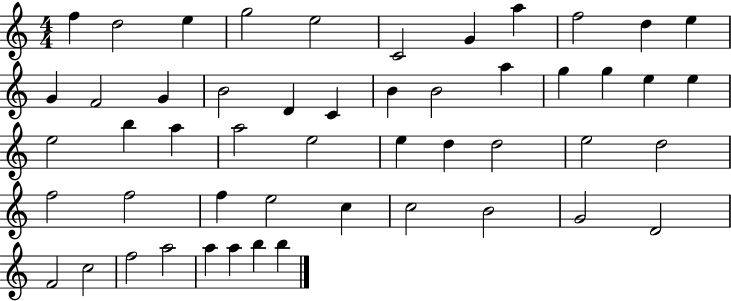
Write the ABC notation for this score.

X:1
T:
M:4/4
L:1/8
K:C
f2 d4 e2 | g4 e4 | C4 G2 a2 | f4 d2 e2 |
G2 F4 G2 | B4 D2 C2 | B2 B4 a2 | g2 g2 e2 e2 |
e4 b2 a2 | a4 e4 | e2 d2 d4 | e4 d4 |
f4 f4 | f2 e4 c2 | c4 B4 | G4 D4 |
F4 c4 | f4 a4 | a2 a2 b2 b2 |]